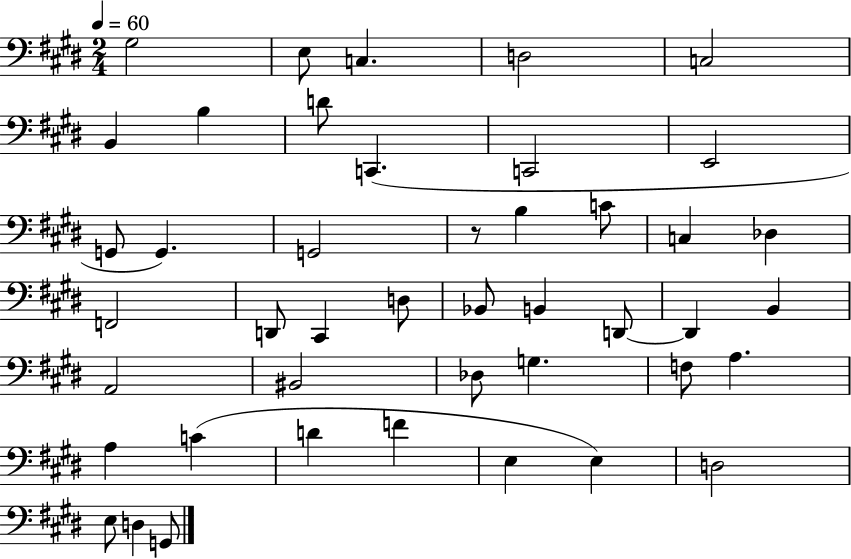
{
  \clef bass
  \numericTimeSignature
  \time 2/4
  \key e \major
  \tempo 4 = 60
  gis2 | e8 c4. | d2 | c2 | \break b,4 b4 | d'8 c,4.( | c,2 | e,2 | \break g,8 g,4.) | g,2 | r8 b4 c'8 | c4 des4 | \break f,2 | d,8 cis,4 d8 | bes,8 b,4 d,8~ | d,4 b,4 | \break a,2 | bis,2 | des8 g4. | f8 a4. | \break a4 c'4( | d'4 f'4 | e4 e4) | d2 | \break e8 d4 g,8 | \bar "|."
}